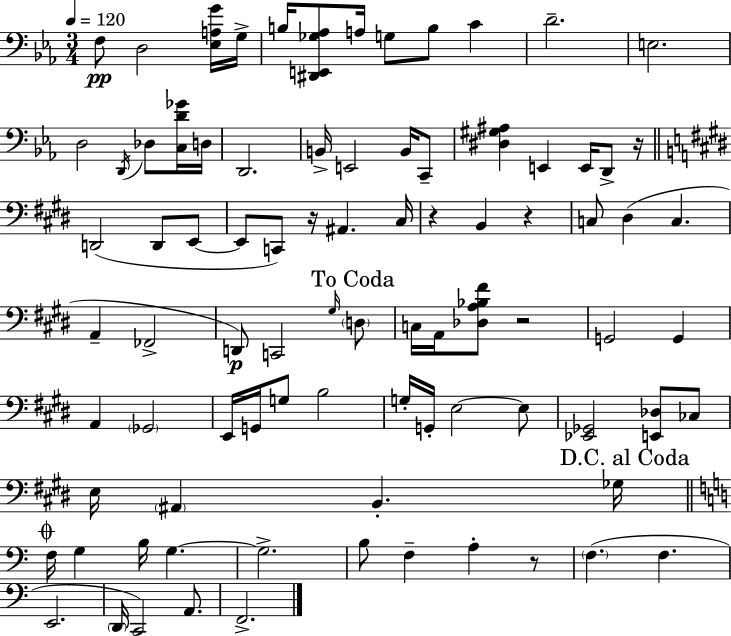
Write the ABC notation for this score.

X:1
T:
M:3/4
L:1/8
Q:1/4=120
K:Cm clef=bass
!pp!F, D,4 [E,=A,G]/2 !accent!G,/2 | =B,/2 [^D,,=E,,_G,A,] =A,/2 =G, =B, C2 | !tenuto!D6 | =E,6 |
D,4 {/D,,/2} _D, [C,=D_G]/2 =D,/2 | D,,6 | !accent!=B,,/2 =E,,4 =B,,/2 !tenuto!C,, | [^D,^G,^A,]2 =E,,2 =E,,/2 !accent!=D,, z/2 ||
K:E clef=bass
(=D,,4 =D,, E,,- | E,, =C,,) z/2 ^A,,3 ^C,/2 | z2 B,,2 z2 | =C, (D,2 =C,3 |
!tenuto!A,,2 !accent!_F,,4 | !p!=D,,) =C,,4 {G,/2} =D, "^To Coda"| =C,/2 A,,/2 [_D,A,_B,F] z4 | =G,,4 =G,,2 |
A,,2 _G,,4 | E,,/2 =G,,/2 =G, B,4 | .=G,/2 .=G,,/2 E,4- E, | [_E,,_G,,]4 [=E,,_D,] _C, |
E,/2 ^A,,2 .B,,3 _G,/2 "^D.C. al Coda"||
K:C clef=bass
!coda!F,/2 G,2 B,/2 G,3- | !accent!G,6 | B, !tenuto!F,2 .A,2 z | (F,3 F,3 |
E,,6 | D,,/2 C,,4) A,,3/2 | !accent!F,,6 |]